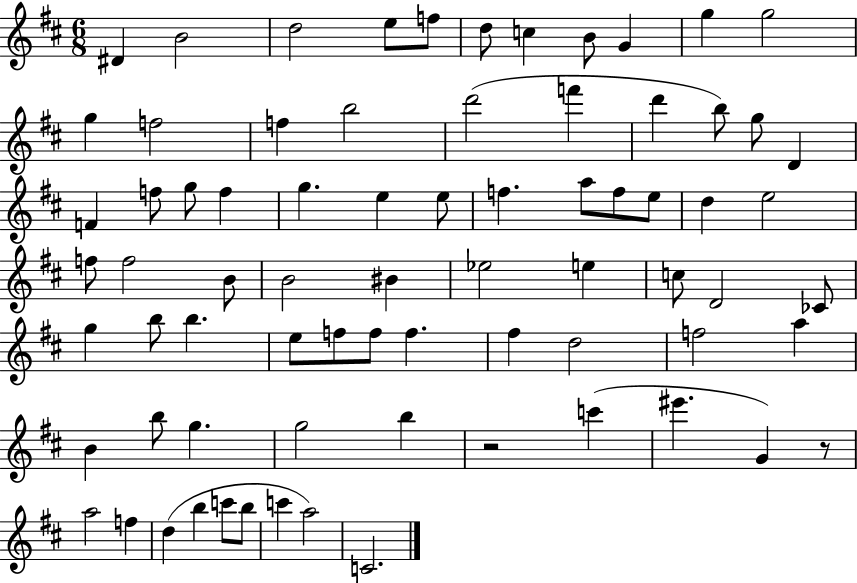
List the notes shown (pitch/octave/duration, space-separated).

D#4/q B4/h D5/h E5/e F5/e D5/e C5/q B4/e G4/q G5/q G5/h G5/q F5/h F5/q B5/h D6/h F6/q D6/q B5/e G5/e D4/q F4/q F5/e G5/e F5/q G5/q. E5/q E5/e F5/q. A5/e F5/e E5/e D5/q E5/h F5/e F5/h B4/e B4/h B#4/q Eb5/h E5/q C5/e D4/h Cb4/e G5/q B5/e B5/q. E5/e F5/e F5/e F5/q. F#5/q D5/h F5/h A5/q B4/q B5/e G5/q. G5/h B5/q R/h C6/q E#6/q. G4/q R/e A5/h F5/q D5/q B5/q C6/e B5/e C6/q A5/h C4/h.